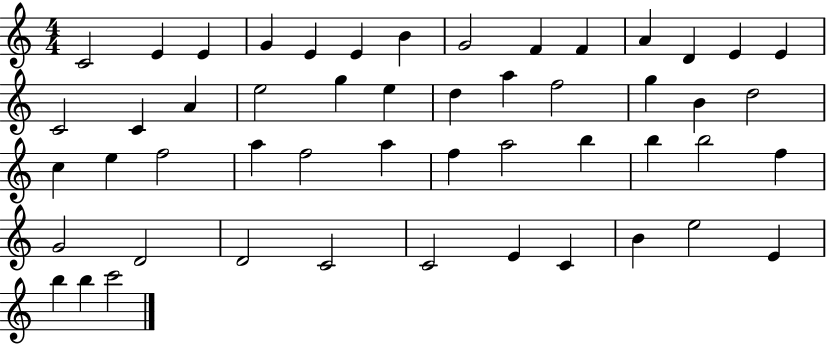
C4/h E4/q E4/q G4/q E4/q E4/q B4/q G4/h F4/q F4/q A4/q D4/q E4/q E4/q C4/h C4/q A4/q E5/h G5/q E5/q D5/q A5/q F5/h G5/q B4/q D5/h C5/q E5/q F5/h A5/q F5/h A5/q F5/q A5/h B5/q B5/q B5/h F5/q G4/h D4/h D4/h C4/h C4/h E4/q C4/q B4/q E5/h E4/q B5/q B5/q C6/h